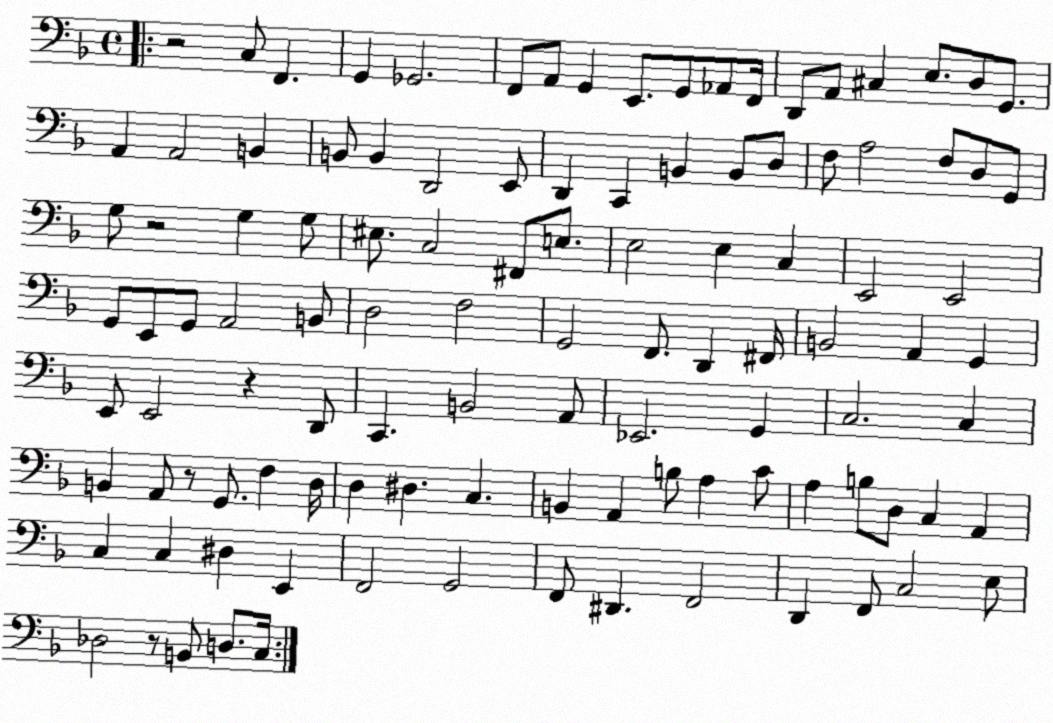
X:1
T:
M:C
L:1/8
K:F clef=bass
|: z4 C, F,,3 | G,,2 _G,,6 | F,, A,, G,,2 E,,3/2 G,, _A,, F,,/2 | D,, A,, ^C,2 E,3/2 D, G,,3/2 |
A,,2 A,,4 =B,,2 | =B,, =B,,2 D,,4 E,, | D,,2 C,,2 =B,,2 =B,, D, | F, A,4 F, D, G,, |
G, z4 G,2 G, | ^E,3/2 C,4 ^F,, =E,3/2 | E,4 E,2 C,2 | E,,4 E,,4 |
G,, E,, G,, A,,4 =B,, | D,4 F,4 | G,,4 F,,3/2 D,,2 ^F,,/2 | =B,,4 A,,2 G,,2 |
E,, E,,4 z2 D,, | C,,3 =B,,4 A,, | _E,,6 G,,2 | C,6 C,2 |
=B,,2 A,, z G,,3/2 F,2 D,/2 | D,2 ^D,3 C,3 | =B,,2 A,,2 =B, A,2 C | A,2 =B, D, C,2 A,,2 |
C,2 C,2 ^D,2 E,,2 | F,,4 G,,4 | F,, ^D,,3 F,,4 | D,,2 F,, C,4 E, |
_D,4 z =B,, =D,3/2 C,/2 :|